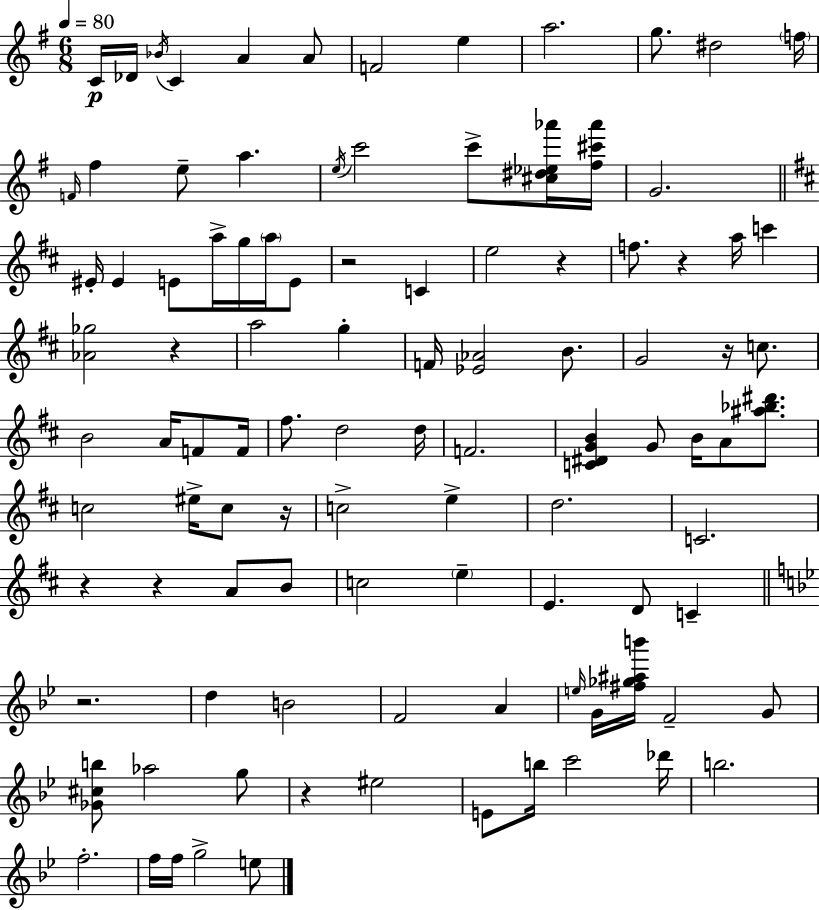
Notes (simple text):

C4/s Db4/s {Bb4/s} C4/q A4/q A4/e F4/h E5/q A5/h. G5/e. D#5/h F5/s {F4/s} F#5/q E5/e A5/q. {E5/s} C6/h C6/e [C#5,D#5,Eb5,Ab6]/s [F#5,C#6,Ab6]/s G4/h. E#4/s E#4/q E4/e A5/s G5/s A5/s E4/e R/h C4/q E5/h R/q F5/e. R/q A5/s C6/q [Ab4,Gb5]/h R/q A5/h G5/q F4/s [Eb4,Ab4]/h B4/e. G4/h R/s C5/e. B4/h A4/s F4/e F4/s F#5/e. D5/h D5/s F4/h. [C4,D#4,G4,B4]/q G4/e B4/s A4/e [A#5,Bb5,D#6]/e. C5/h E#5/s C5/e R/s C5/h E5/q D5/h. C4/h. R/q R/q A4/e B4/e C5/h E5/q E4/q. D4/e C4/q R/h. D5/q B4/h F4/h A4/q {E5/s} G4/s [F#5,Gb5,A#5,B6]/s F4/h G4/e [Gb4,C#5,B5]/e Ab5/h G5/e R/q E#5/h E4/e B5/s C6/h Db6/s B5/h. F5/h. F5/s F5/s G5/h E5/e